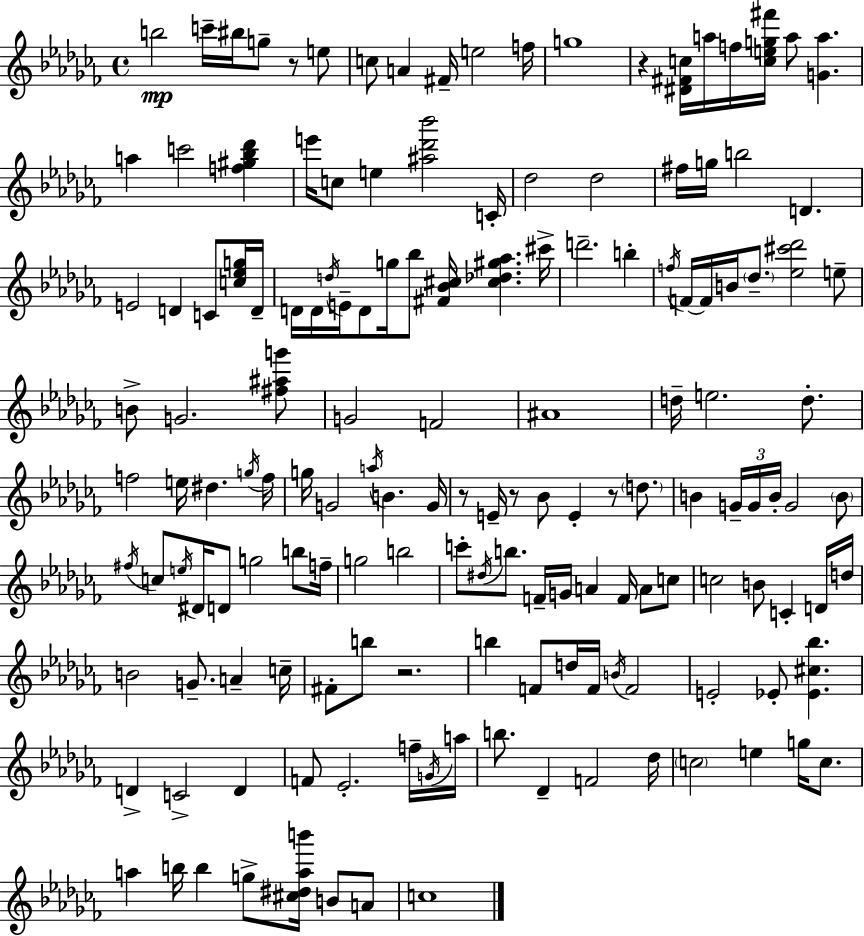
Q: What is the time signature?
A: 4/4